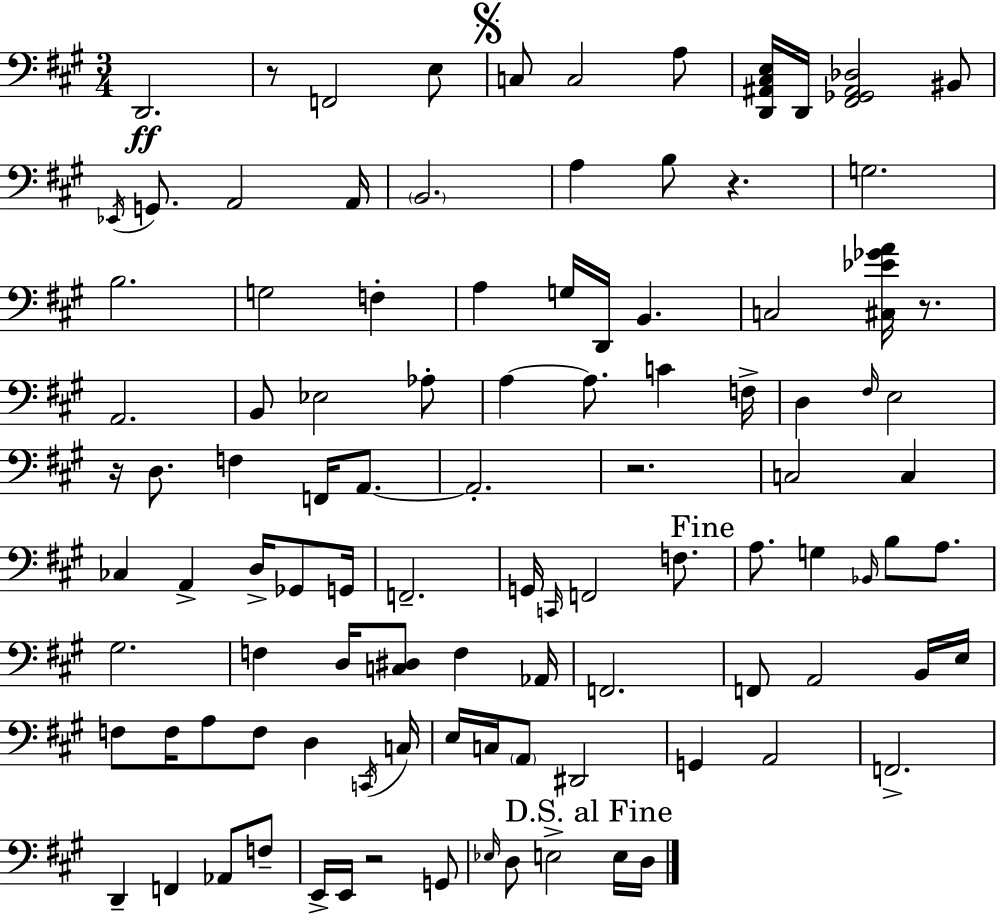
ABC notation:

X:1
T:
M:3/4
L:1/8
K:A clef=bass
!ff!D,,6 | z =F,,4 E, !segno!| =C, =C,4 A, | [D,,^A,,C,E,]/2 D,,/2 [F,,_G,,^A,,_D,]4 ^B,, |
{/_E,,/2} =G,,3/2 A,,4 A,,/2 | B,,6 | A,2 B, z3 | =G,6 |
B,6 | =G,4 .=F,2 | A,2 =G,/2 D,,/2 B,,3 | =C,4 [^C,_E_GA]/2 z3/2 |
A,,6 | B,, _E,4 ._A, | A,2- A,3/2 =C2 !accent!=F,/2 | D,2 {F,/2} E,4 |
z/2 D,3/2 =F,2 =F,,/2 A,,3/2- | .A,,6 | z6 | =C,4 =C,2 |
_C,2 !accent!A,,2 !accent!D,/2 _G,, =G,,/2 | !tenuto!=F,,6 | =G,,/2 {=C,,/2} =F,,4 =F,3/2 "^Fine"| A,3/2 =G,2 {_B,,/2} =B, A,3/2 |
G,6 | =F,2 D,/2 [=C,^D,] =F,2 _A,,/2 | =F,,6 | =F,, A,,4 B,,/2 E,/2 |
=F, =F,/2 A, =F, D,2 {/=C,,/2} =C,/2 | E,/2 =C,/2 A,, ^D,,4 | =G,,2 A,,4 | !accent!=F,,6 |
!tenuto!D,,2 =F,,2 _A,, !tenuto!=F, | !accent!E,,/2 E,,/2 z4 =G,, | {_E,/2} D, !accent!=E,4 =E,/2 D,/2 "^D.S. al Fine"|]